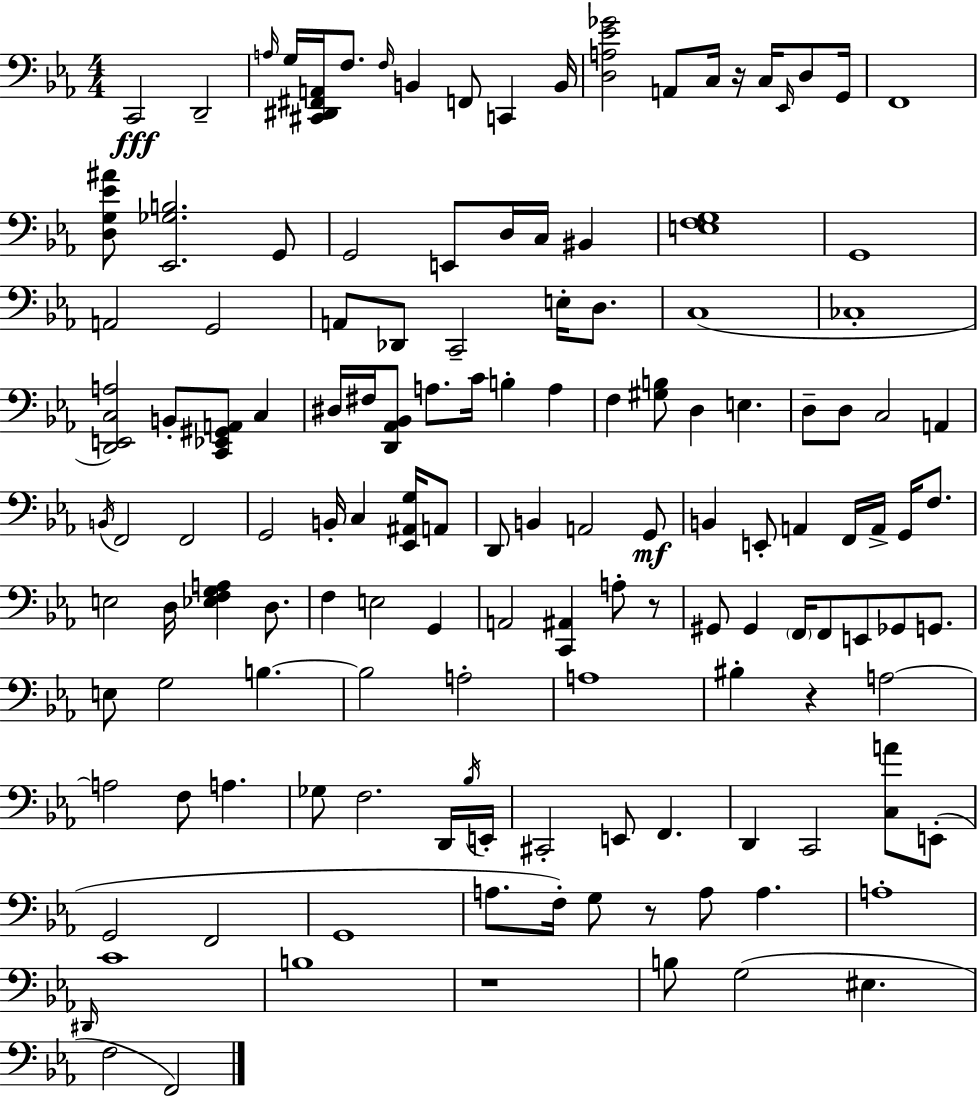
C2/h D2/h {A3/s} G3/s [C#2,D#2,F#2,A2]/s F3/e. {F3/s} B2/q F2/e C2/q B2/s [D3,A3,Eb4,Gb4]/h A2/e C3/s R/s C3/s {Eb2/s} D3/e G2/s F2/w [D3,G3,Eb4,A#4]/e [Eb2,Gb3,B3]/h. G2/e G2/h E2/e D3/s C3/s B#2/q [E3,F3,G3]/w G2/w A2/h G2/h A2/e Db2/e C2/h E3/s D3/e. C3/w Cb3/w [D2,E2,C3,A3]/h B2/e [C2,Eb2,G#2,A2]/e C3/q D#3/s F#3/s [D2,Ab2,Bb2]/e A3/e. C4/s B3/q A3/q F3/q [G#3,B3]/e D3/q E3/q. D3/e D3/e C3/h A2/q {B2/s} F2/h F2/h G2/h B2/s C3/q [Eb2,A#2,G3]/s A2/e D2/e B2/q A2/h G2/e B2/q E2/e A2/q F2/s A2/s G2/s F3/e. E3/h D3/s [Eb3,F3,G3,A3]/q D3/e. F3/q E3/h G2/q A2/h [C2,A#2]/q A3/e R/e G#2/e G#2/q F2/s F2/e E2/e Gb2/e G2/e. E3/e G3/h B3/q. B3/h A3/h A3/w B#3/q R/q A3/h A3/h F3/e A3/q. Gb3/e F3/h. D2/s {Bb3/s} E2/s C#2/h E2/e F2/q. D2/q C2/h [C3,A4]/e E2/e G2/h F2/h G2/w A3/e. F3/s G3/e R/e A3/e A3/q. A3/w {D#2/s} C4/w B3/w R/w B3/e G3/h E#3/q. F3/h F2/h